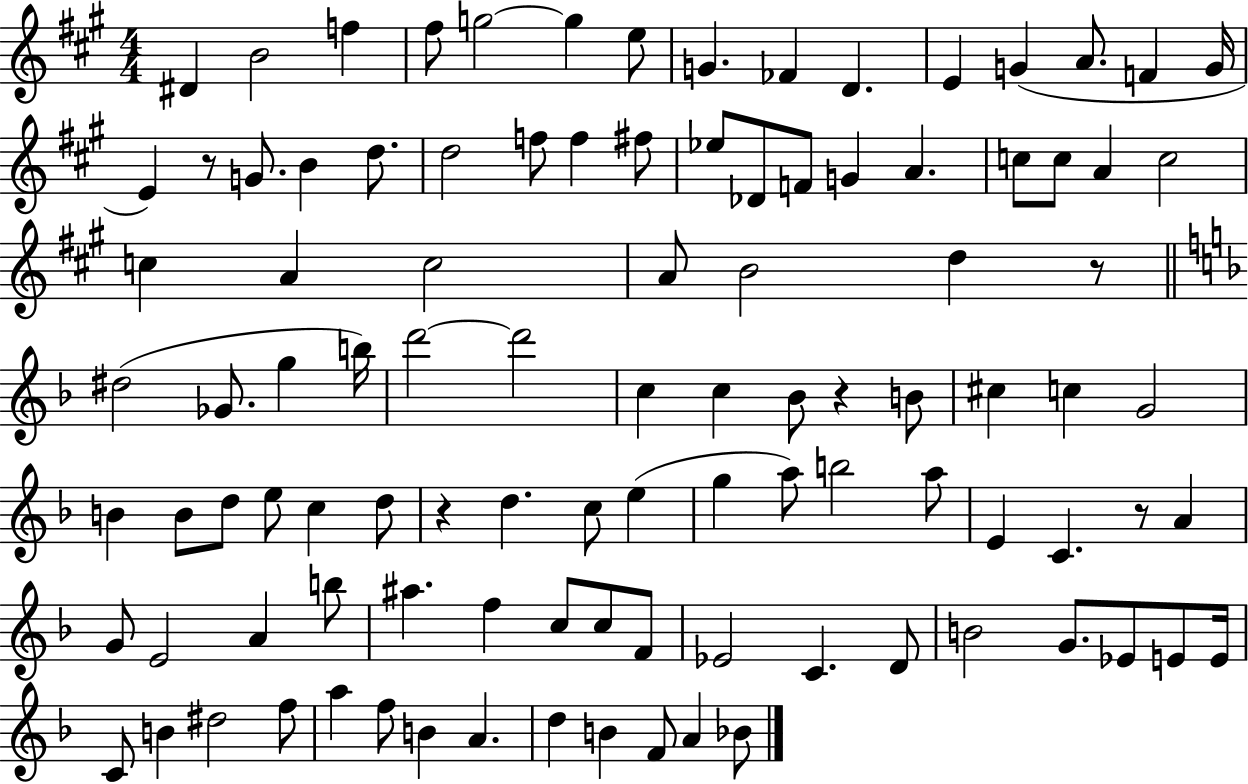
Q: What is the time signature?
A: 4/4